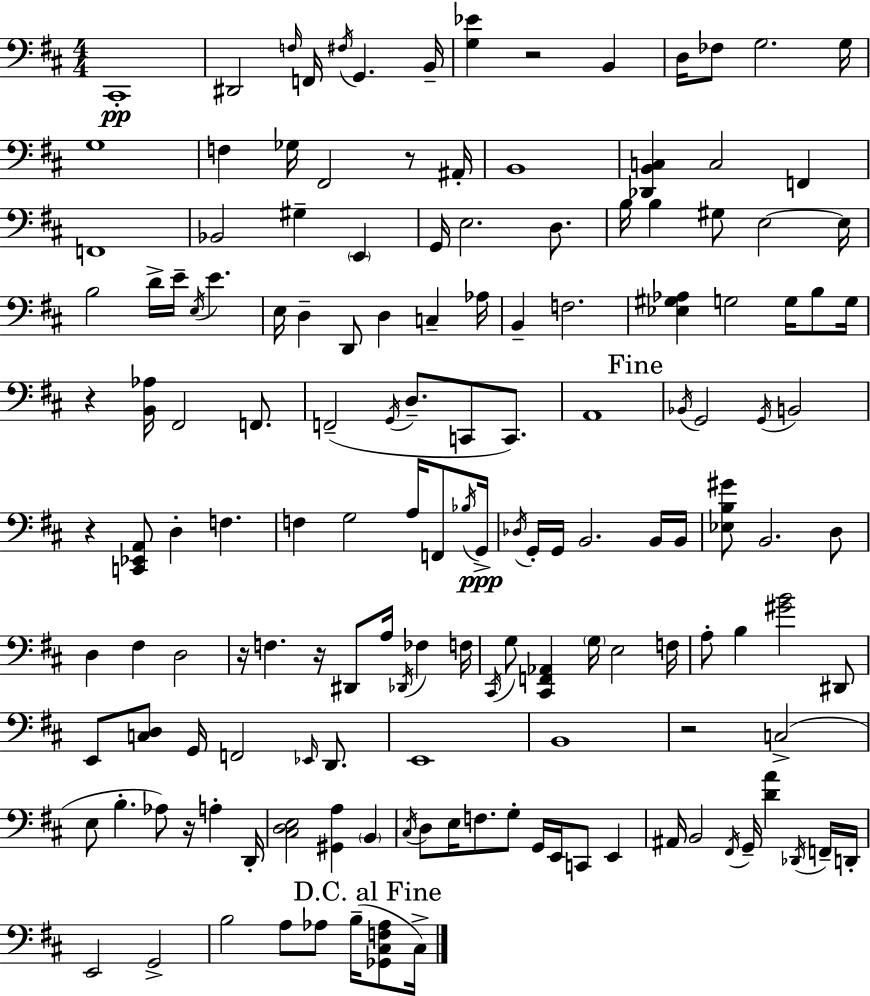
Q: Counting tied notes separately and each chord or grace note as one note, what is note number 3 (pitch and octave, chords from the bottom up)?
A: F3